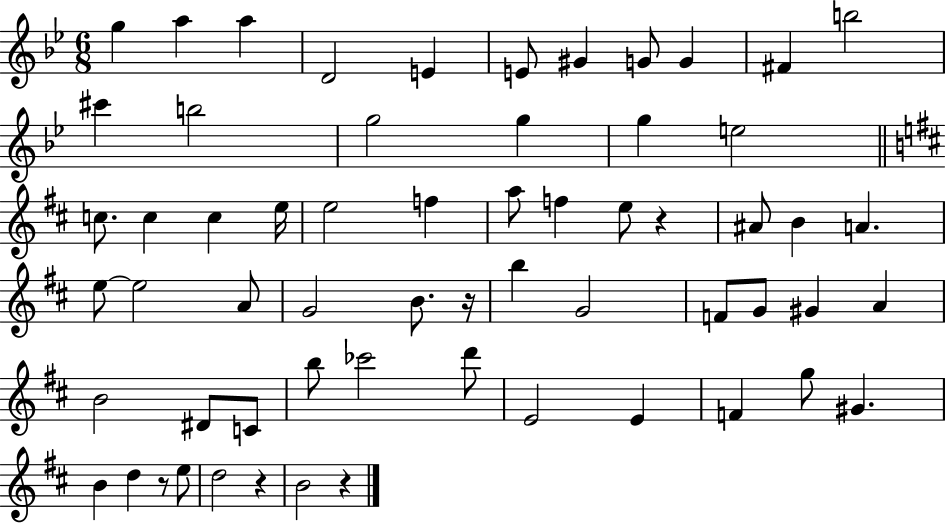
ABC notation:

X:1
T:
M:6/8
L:1/8
K:Bb
g2 a2 a2 | D4 =E2 | =E ^G2 =G =G2 | ^F2 =b4 |
^c'2 =b4 | g4 g2 | g2 =e4 ||
K:D
=c3/2 =c2 =c2 e/2 | e4 =f2 | a =f2 e z2 | ^A B2 =A3 |
e- e4 A | G4 B3/2 z/2 | b2 G4 | =F G ^G2 A2 |
B4 ^D =C | b _c'4 d' | E4 E2 | =F2 g ^G3 |
B2 d2 z e | d4 z2 | B4 z2 |]